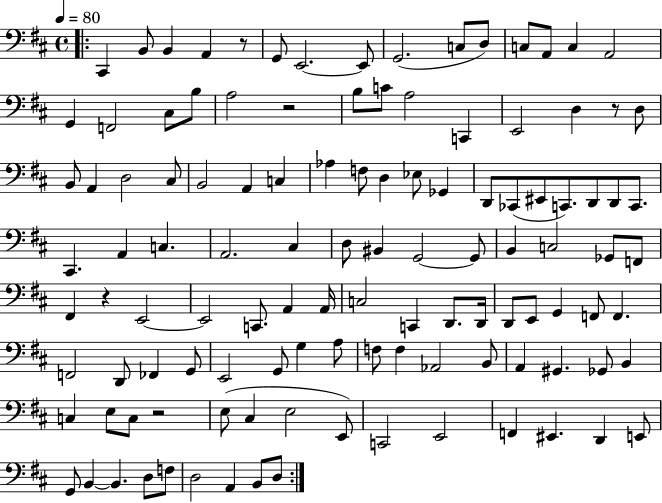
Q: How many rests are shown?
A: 5